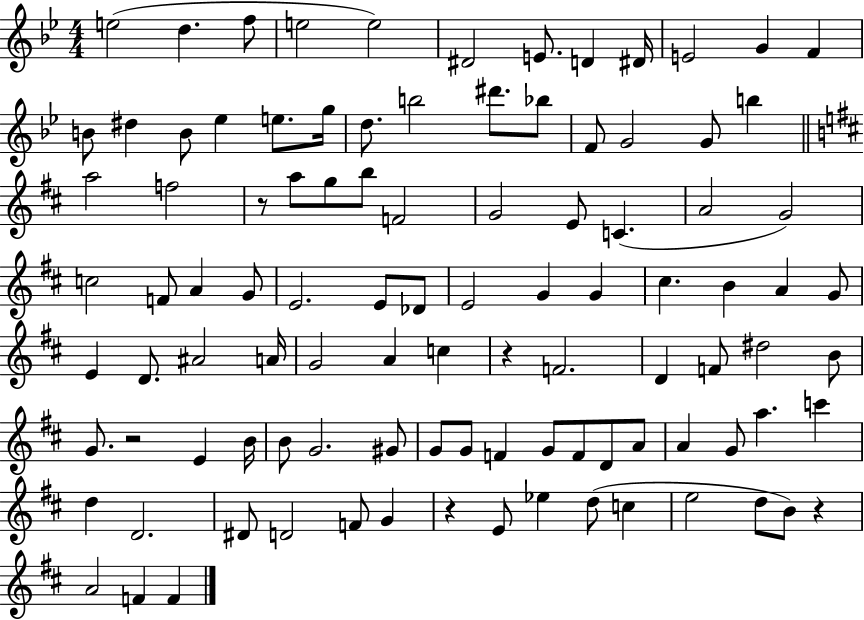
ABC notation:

X:1
T:
M:4/4
L:1/8
K:Bb
(=e4 d3 f | =e4 =e4) | ^D4 =E3/2 =D2 ^D/2 | =E4 G2 F2 |
=B ^d2 =B e2 =e3/2 g/2 | d3/2 =b4 ^d'3/2 _b | F G4 G =b2 ||
K:Bm
a4 =f4 | z a g b =F4 | G4 E (=C3 | A4 G4) |
=c4 =F A2 G | E6 E _D | E4 G2 G2 | c3 B2 A2 G |
E2 D3/2 ^A4 =A/2 | G4 A2 =c2 | z2 =F6 | D2 =F ^d4 B |
G3/2 z4 E2 B/2 | B G6 ^G | G G =F2 G =F D A | A2 G a3 =c'2 |
d2 D6 | ^D =D4 =F G2 | z2 E _e2 (d =c2 | e4 d B) z2 |
A4 =F2 =F2 |]